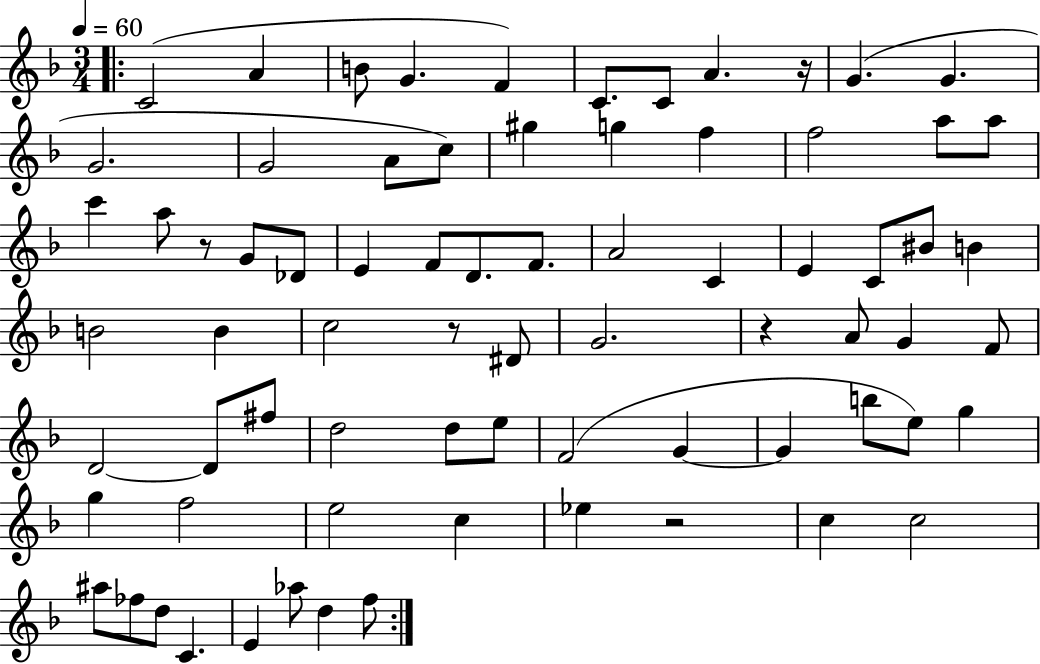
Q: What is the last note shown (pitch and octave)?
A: F5